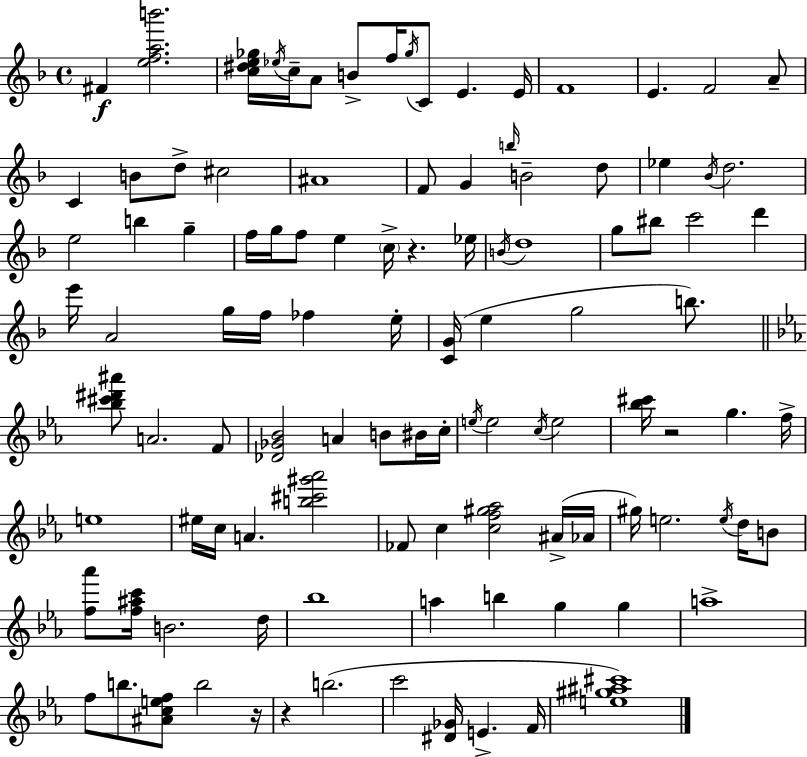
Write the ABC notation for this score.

X:1
T:
M:C
L:1/8
K:Dm
!f!^F2 [e=fa=b']6 | [c^de_g]/2 {/_e/2} !tenuto!c/2 A !accent!=B f/2 {/_g/2} C =E3 =E/2 | F8 | E3 F4 !tenuto!A |
C2 =B !accent!d ^c4 | ^A8 | F G2 {=b/2} !tenuto!=B4 d | _e2 {/B/2} d6 |
e4 =b2 !tenuto!g2 | f/2 g/2 f e2 !accent!c/2 z3 _e/2 | {/=B/2} d8 | g ^b c'4 d'2 |
e'/2 A4 g/2 f/2 _f2 .e/2 | ([CG]/2 e2 g4 =b3/2) ||
K:Cm
[b^c'^d'^a'] =A6 F | [_D_GB]4 =A2 =B ^B/2 .c/2 | {/=e/2} =e4 {/c/2} =e4 | [b^c']/2 z4 g3 !accent!f/2 |
=e8 | ^e/2 c/2 =A3 [=b^c'^g'_a']4 | _F c2 [c=f^ga]4 (!accent!^A/2 _A/2 | ^g/2) =e6 {/=e/2} d/2 =B |
[fa'] [f^ac']/2 =B6 d/2 | b8 | =a2 =b2 g2 g2 | !accent!=a8 |
f =b3/2 [^Ac=ef] =b4 z/2 | z2 (=b6 | c'4 [^D_G]/2 !accent!=E3 F/2 | [=e^g^a^c']8) |]